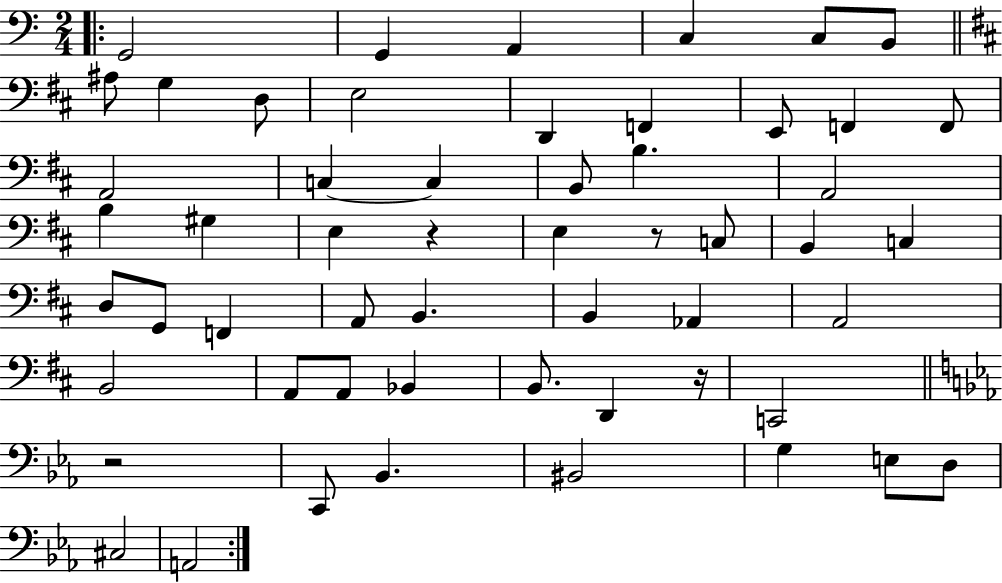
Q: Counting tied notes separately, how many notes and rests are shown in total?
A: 55